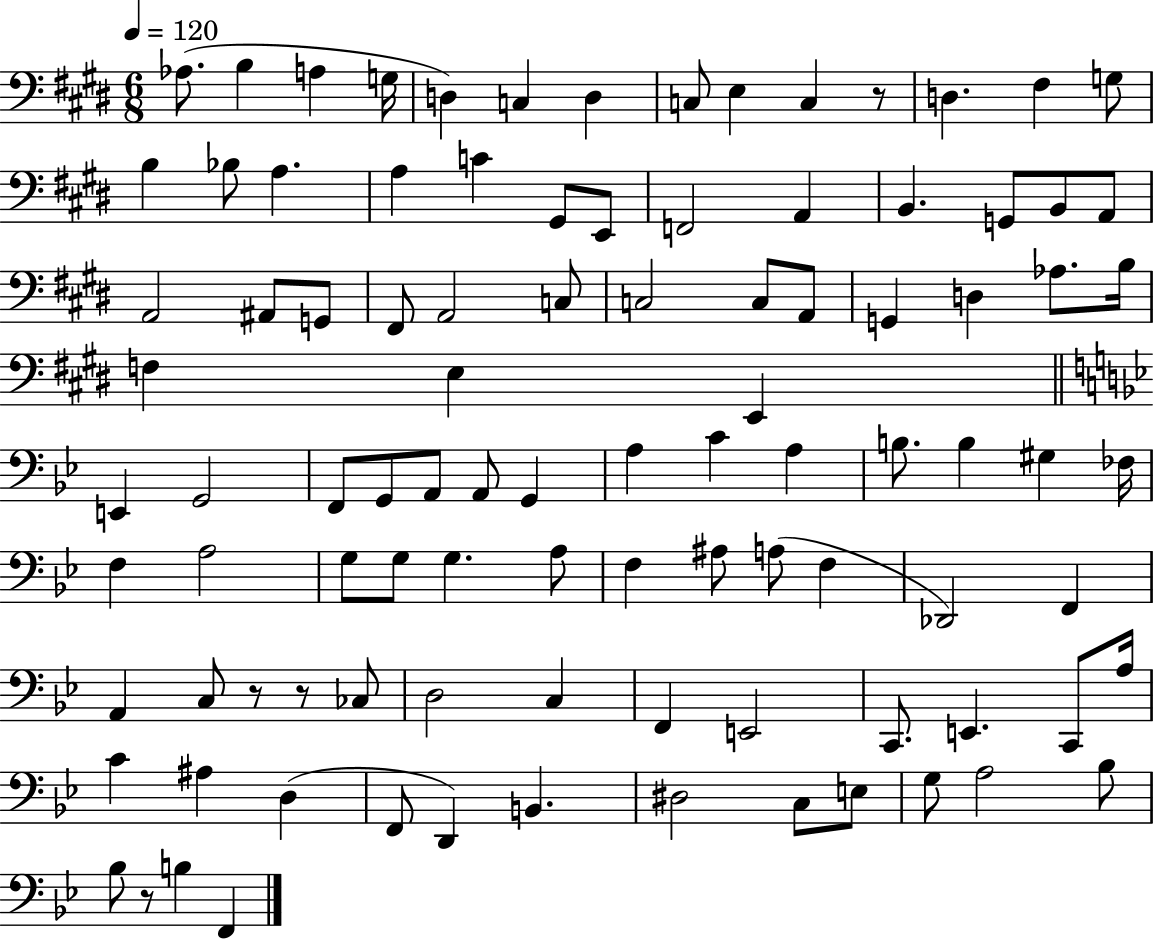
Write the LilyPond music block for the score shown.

{
  \clef bass
  \numericTimeSignature
  \time 6/8
  \key e \major
  \tempo 4 = 120
  aes8.( b4 a4 g16 | d4) c4 d4 | c8 e4 c4 r8 | d4. fis4 g8 | \break b4 bes8 a4. | a4 c'4 gis,8 e,8 | f,2 a,4 | b,4. g,8 b,8 a,8 | \break a,2 ais,8 g,8 | fis,8 a,2 c8 | c2 c8 a,8 | g,4 d4 aes8. b16 | \break f4 e4 e,4 | \bar "||" \break \key g \minor e,4 g,2 | f,8 g,8 a,8 a,8 g,4 | a4 c'4 a4 | b8. b4 gis4 fes16 | \break f4 a2 | g8 g8 g4. a8 | f4 ais8 a8( f4 | des,2) f,4 | \break a,4 c8 r8 r8 ces8 | d2 c4 | f,4 e,2 | c,8. e,4. c,8 a16 | \break c'4 ais4 d4( | f,8 d,4) b,4. | dis2 c8 e8 | g8 a2 bes8 | \break bes8 r8 b4 f,4 | \bar "|."
}